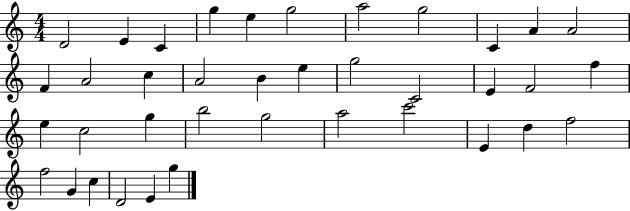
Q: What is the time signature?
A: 4/4